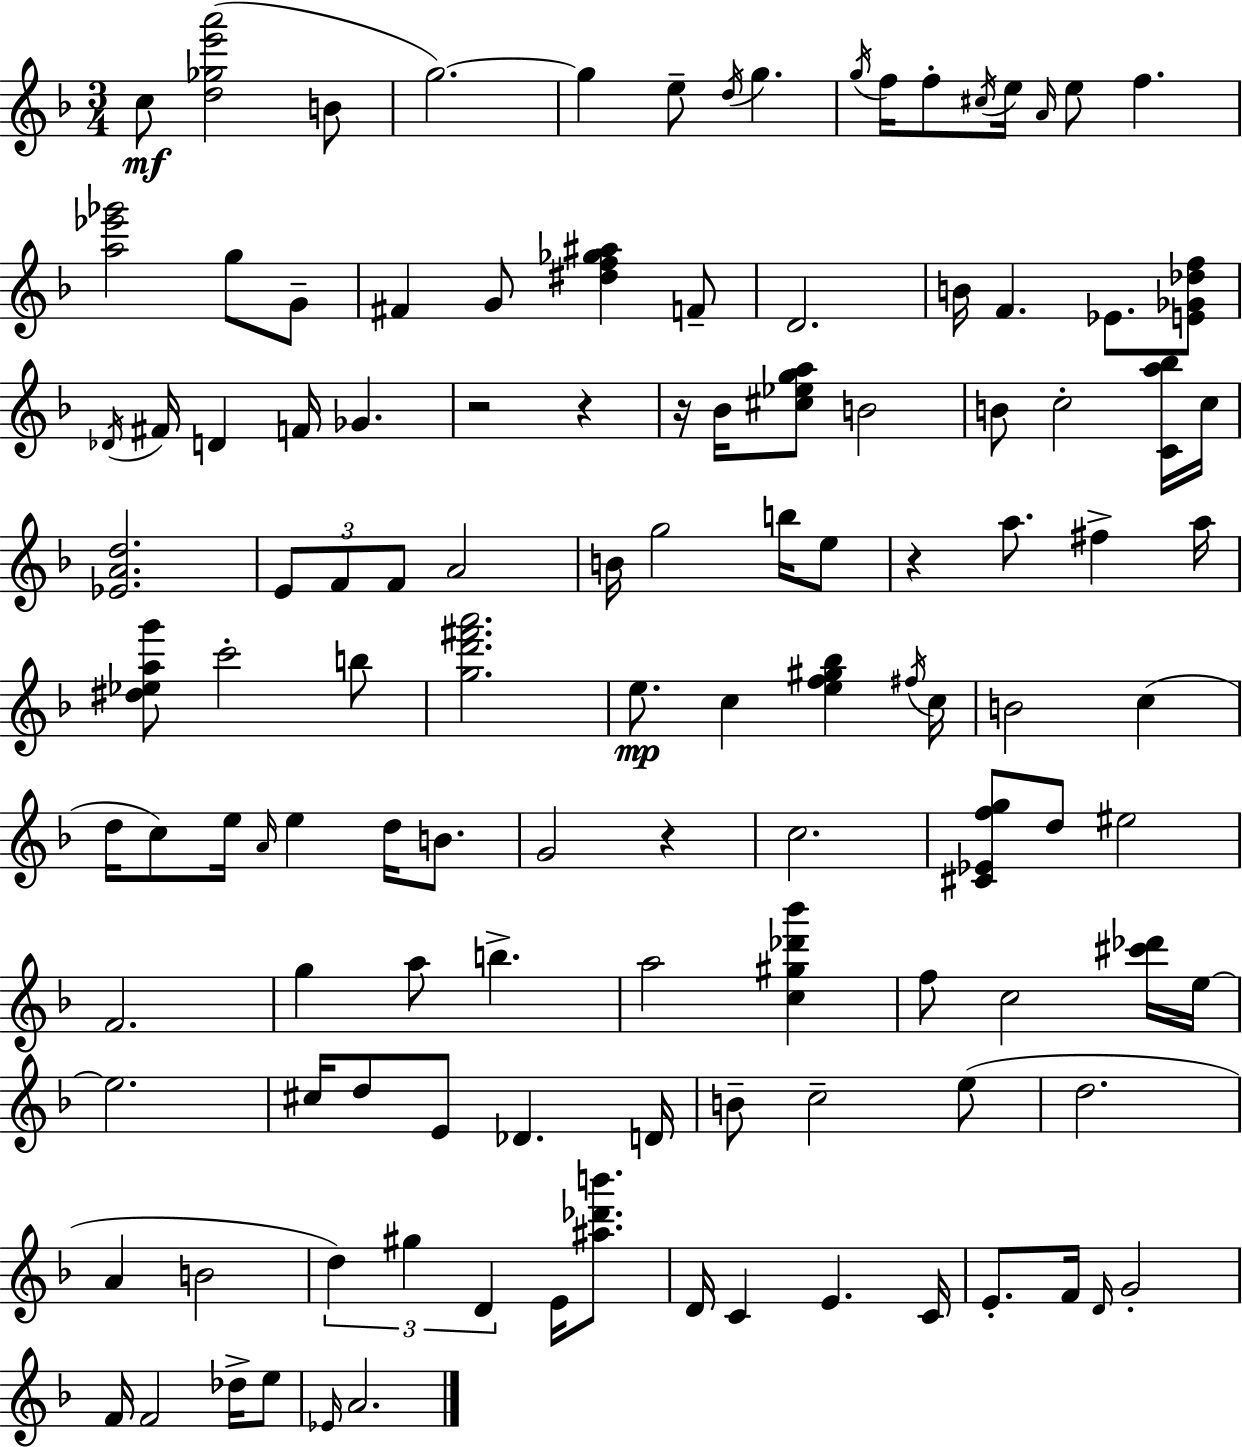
C5/e [D5,Gb5,E6,A6]/h B4/e G5/h. G5/q E5/e {D5/s} G5/q. {G5/s} F5/s F5/e {C#5/s} E5/s {A4/s} E5/e F5/q. [A5,Eb6,Gb6]/h G5/e G4/e F#4/q G4/e [D#5,F5,Gb5,A#5]/q F4/e D4/h. B4/s F4/q. Eb4/e. [E4,Gb4,Db5,F5]/e {Db4/s} F#4/s D4/q F4/s Gb4/q. R/h R/q R/s Bb4/s [C#5,Eb5,G5,A5]/e B4/h B4/e C5/h [C4,A5,Bb5]/s C5/s [Eb4,A4,D5]/h. 3(E4/e F4/e F4/e) A4/h B4/s G5/h B5/s E5/e R/q A5/e. F#5/q A5/s [D#5,Eb5,A5,G6]/e C6/h B5/e [G5,D6,F#6,A6]/h. E5/e. C5/q [E5,F5,G#5,Bb5]/q {F#5/s} C5/s B4/h C5/q D5/s C5/e E5/s {A4/s} E5/q D5/s B4/e. G4/h R/q C5/h. [C#4,Eb4,F5,G5]/e D5/e E#5/h F4/h. G5/q A5/e B5/q. A5/h [C5,G#5,Db6,Bb6]/q F5/e C5/h [C#6,Db6]/s E5/s E5/h. C#5/s D5/e E4/e Db4/q. D4/s B4/e C5/h E5/e D5/h. A4/q B4/h 3(D5/q G#5/q D4/q) E4/s [A#5,Db6,B6]/e. D4/s C4/q E4/q. C4/s E4/e. F4/s {D4/s} G4/h F4/s F4/h Db5/s E5/e {Eb4/s} A4/h.